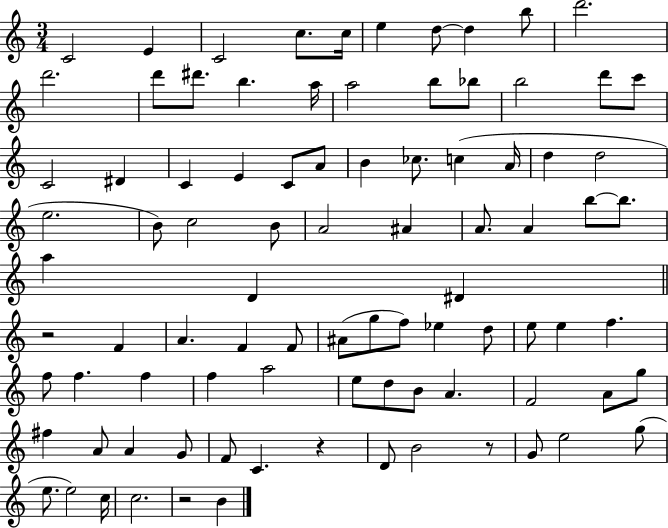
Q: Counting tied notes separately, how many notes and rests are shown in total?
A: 90